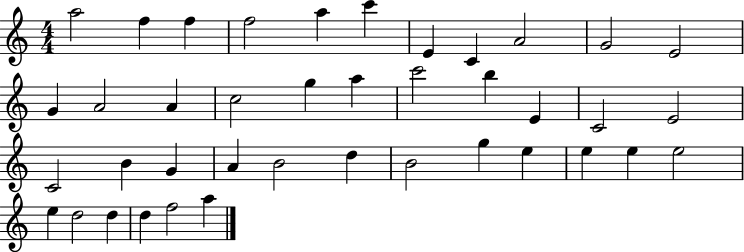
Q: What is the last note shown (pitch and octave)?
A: A5